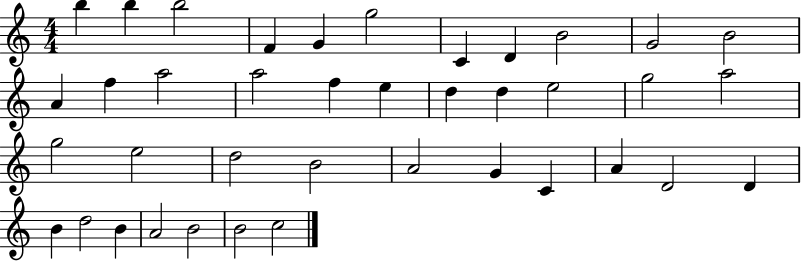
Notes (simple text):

B5/q B5/q B5/h F4/q G4/q G5/h C4/q D4/q B4/h G4/h B4/h A4/q F5/q A5/h A5/h F5/q E5/q D5/q D5/q E5/h G5/h A5/h G5/h E5/h D5/h B4/h A4/h G4/q C4/q A4/q D4/h D4/q B4/q D5/h B4/q A4/h B4/h B4/h C5/h